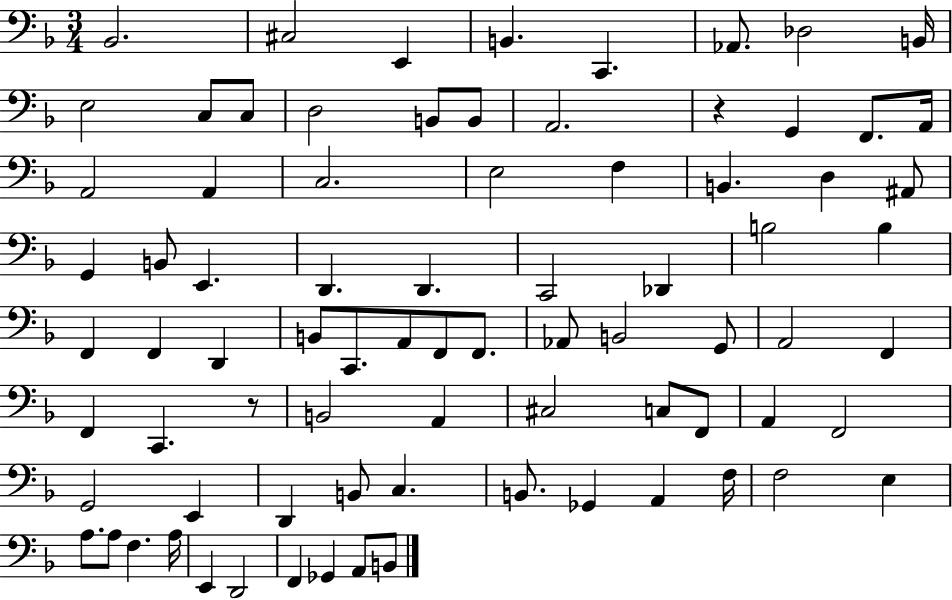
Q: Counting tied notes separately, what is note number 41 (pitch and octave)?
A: A2